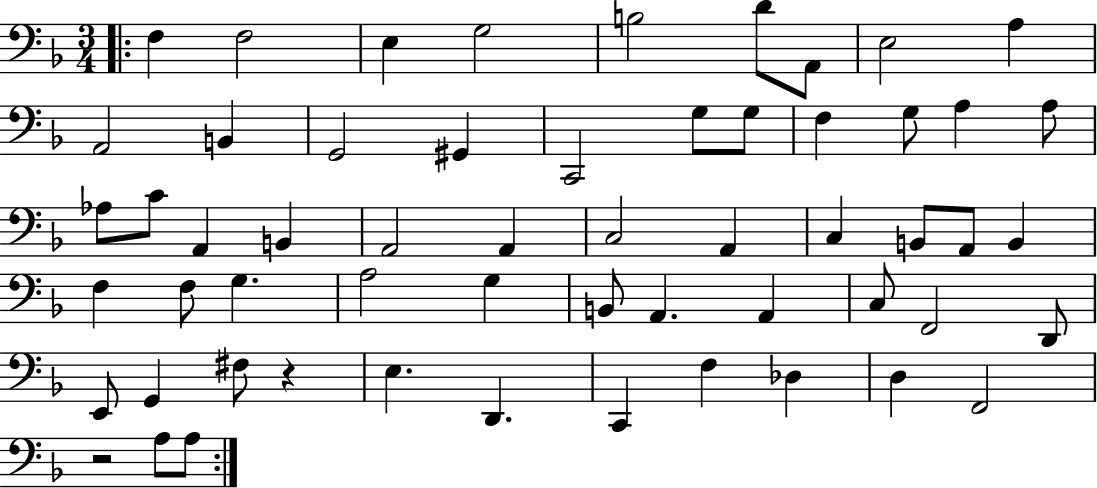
F3/q F3/h E3/q G3/h B3/h D4/e A2/e E3/h A3/q A2/h B2/q G2/h G#2/q C2/h G3/e G3/e F3/q G3/e A3/q A3/e Ab3/e C4/e A2/q B2/q A2/h A2/q C3/h A2/q C3/q B2/e A2/e B2/q F3/q F3/e G3/q. A3/h G3/q B2/e A2/q. A2/q C3/e F2/h D2/e E2/e G2/q F#3/e R/q E3/q. D2/q. C2/q F3/q Db3/q D3/q F2/h R/h A3/e A3/e